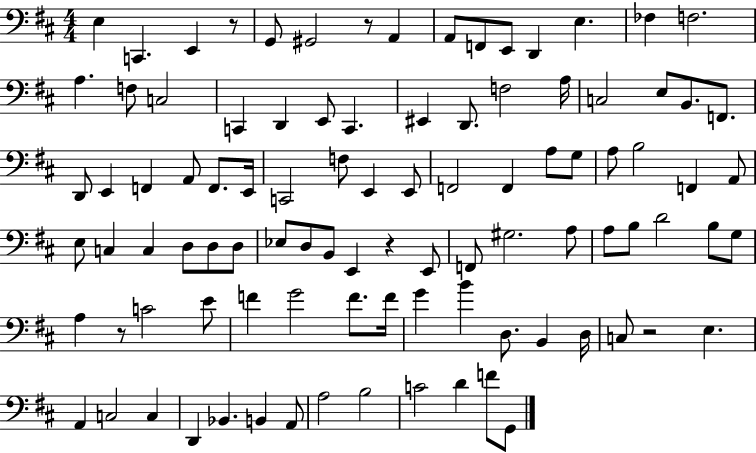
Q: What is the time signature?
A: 4/4